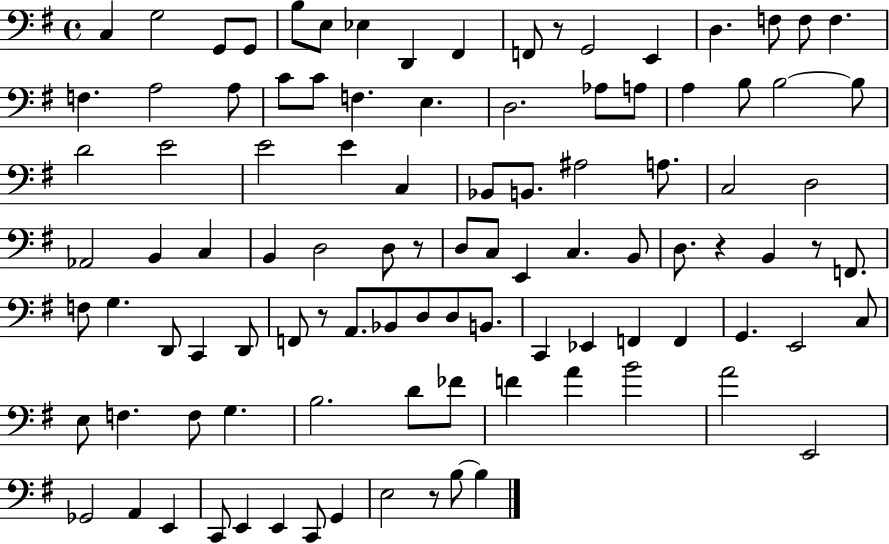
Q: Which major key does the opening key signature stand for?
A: G major